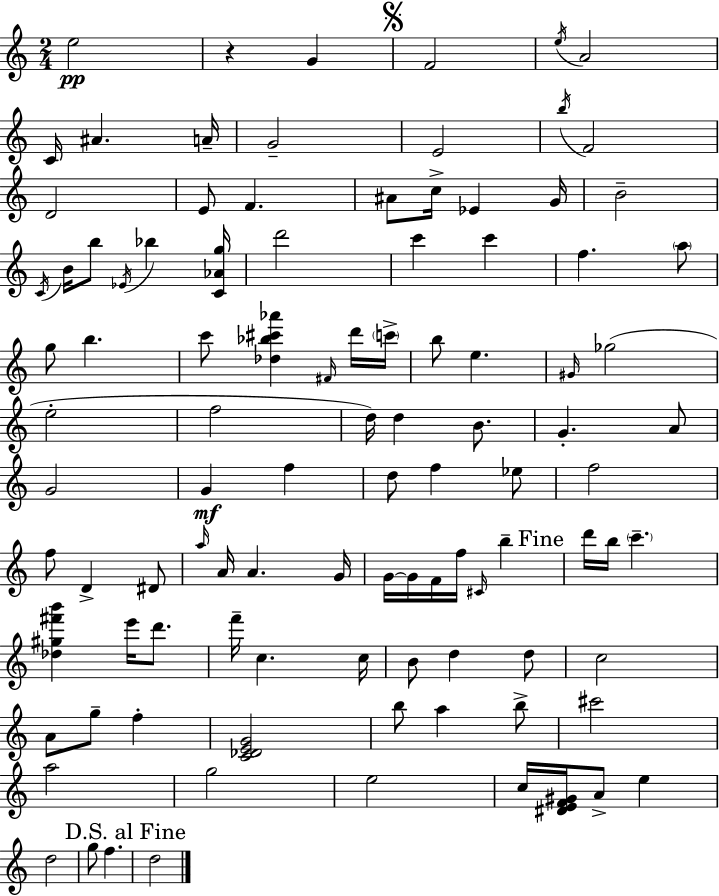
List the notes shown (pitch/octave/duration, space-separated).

E5/h R/q G4/q F4/h {E5/s} A4/h C4/s A#4/q. A4/s G4/h E4/h {B5/s} F4/h D4/h E4/e F4/q. A#4/e C5/s Eb4/q G4/s B4/h {C4/s} B4/s B5/e {Eb4/s} Bb5/q [C4,Ab4,G5]/s D6/h C6/q C6/q F5/q. A5/e G5/e B5/q. C6/e [Db5,Bb5,C#6,Ab6]/q {F#4/s} D6/s C6/s B5/e E5/q. {G#4/s} Gb5/h E5/h F5/h D5/s D5/q B4/e. G4/q. A4/e G4/h G4/q F5/q D5/e F5/q Eb5/e F5/h F5/e D4/q D#4/e {A5/s} A4/s A4/q. G4/s G4/s G4/s F4/s F5/s {C#4/s} B5/q D6/s B5/s C6/q. [Db5,G#5,F#6,B6]/q E6/s D6/e. F6/s C5/q. C5/s B4/e D5/q D5/e C5/h A4/e G5/e F5/q [C4,Db4,E4,G4]/h B5/e A5/q B5/e C#6/h A5/h G5/h E5/h C5/s [D#4,E4,F4,G#4]/s A4/e E5/q D5/h G5/e F5/q. D5/h